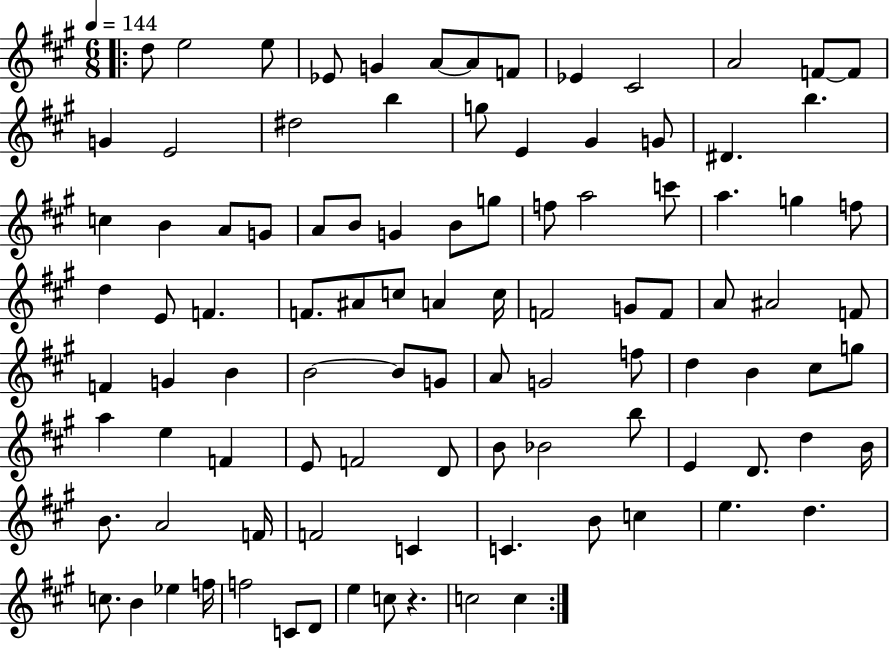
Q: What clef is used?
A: treble